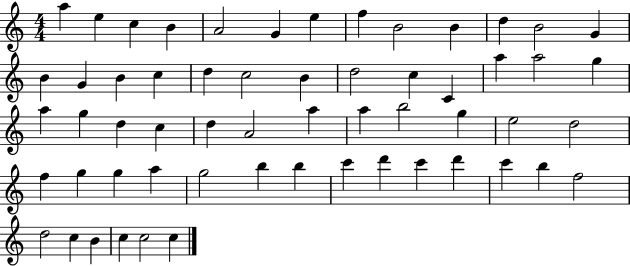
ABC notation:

X:1
T:
M:4/4
L:1/8
K:C
a2 e2 c2 B2 | A4 G2 e2 | f2 B4 B2 | d2 B4 G2 |
B2 G2 B2 c2 | d2 c4 B2 | d4 c2 C2 | a2 a4 g2 |
a2 g2 d2 c2 | d2 A4 a2 | a2 b4 g2 | e4 d4 |
f2 g2 g2 a2 | g4 b2 b2 | c'2 d'2 c'2 d'2 | c'2 b2 f4 |
d4 c2 B2 | c2 c4 c2 |]